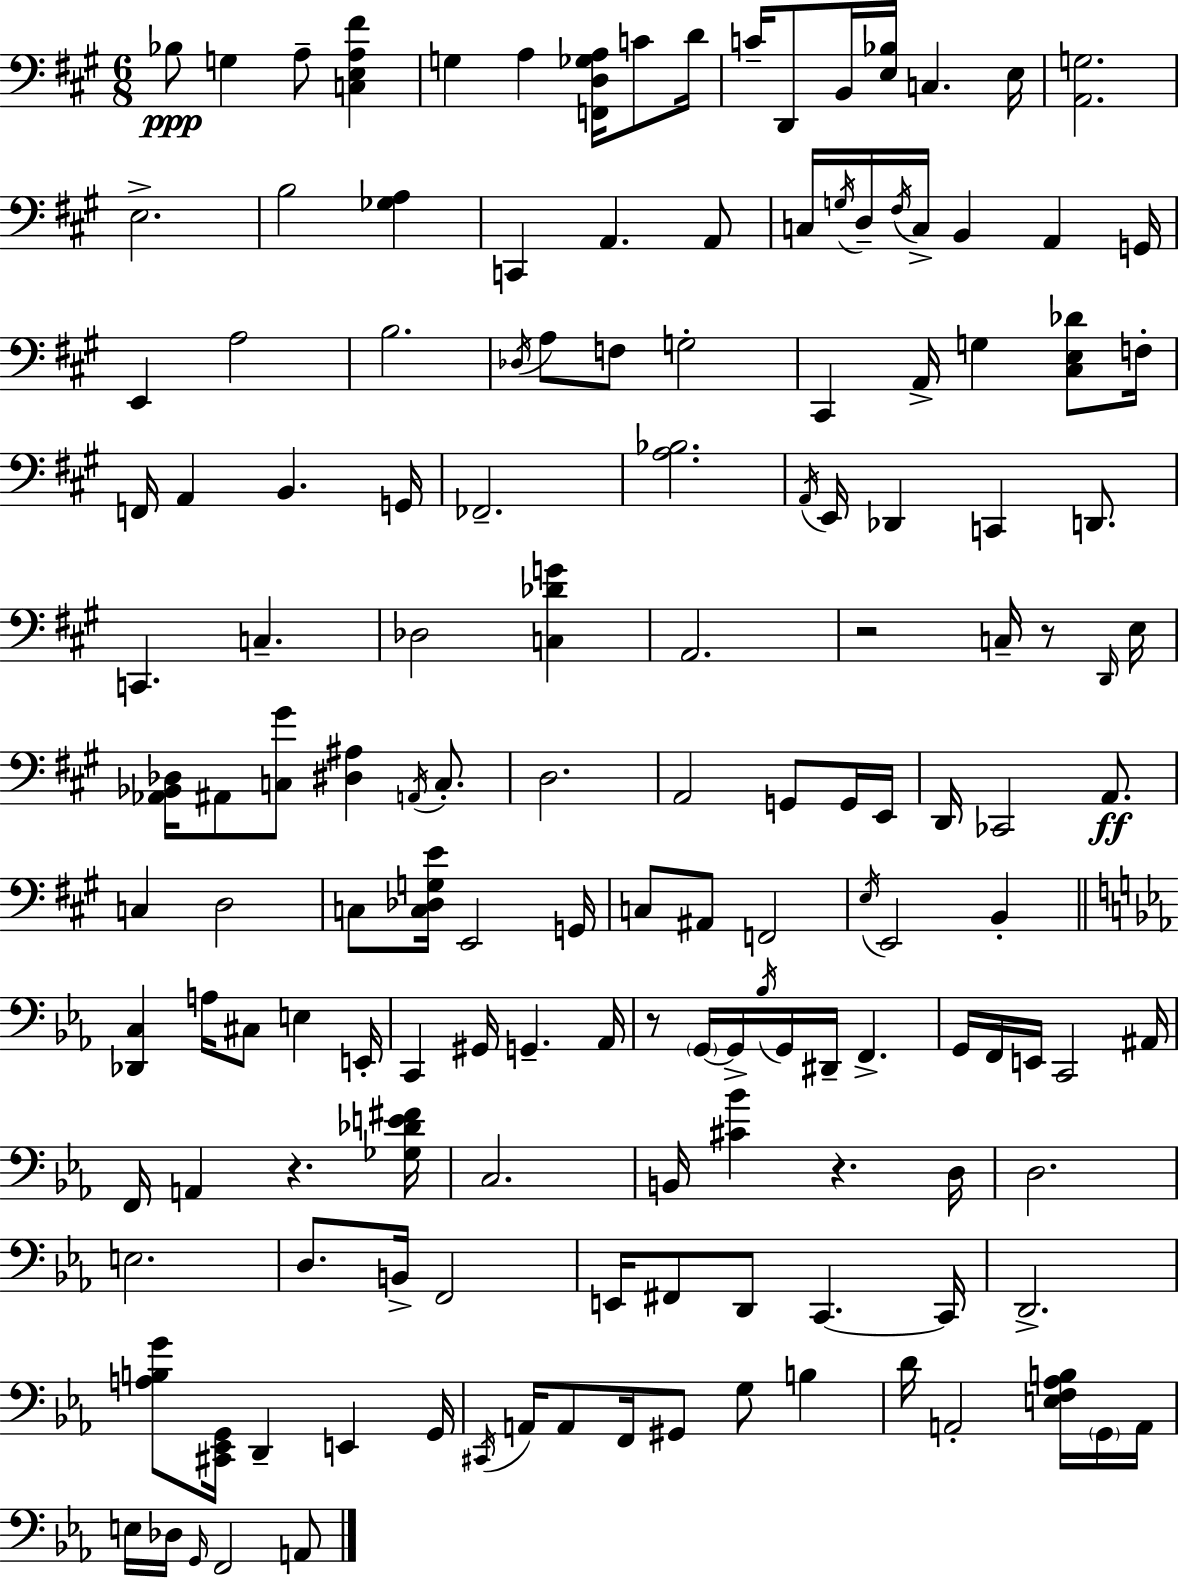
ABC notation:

X:1
T:
M:6/8
L:1/8
K:A clef=bass
!ppp!_B, =G,2 !tenuto!A, [=C,E,A,F]2 | =G,2 A,2 [=F,,D,_G,A,]/2 =C D/2 | !tenuto!=C/2 D,, B,,/2 [E,_B,]/2 =C,3 E,/2 | [A,,=G,]6 |
!accent!E,6 | B,4 [_G,A,]2 | =C,,2 A,,3 A,, | =C,/2 {/=G,/2} !tenuto!D,/2 {/F,/2} !accent!=C,/2 B,,2 A,,2 =G,,/2 |
E,,2 A,4 | B,6 | {/_D,/2} A, =F, .=G,4 | C,,2 !accent!A,,/2 =G,2 [C,E,_D] .=F,/2 |
=F,,/2 A,,2 B,,3 =G,,/2 | !tenuto!_F,,6 | [A,_B,]6 | {/A,,/2} E,,/2 _D,,2 =C,,2 =D,,3/2 |
=C,,3 !tenuto!=C,3 | _D,4 [=C,_D=G]2 | A,,6 | z4 !tenuto!=C,/2 z {D,,/2} E,/2 |
[_A,,_B,,_D,]/2 ^A,, [=C,G] [^D,^A,]2 {/=A,,/2} .=C,3/2 | D,6 | A,,4 =G,, =G,,/2 E,,/2 | D,,/2 _C,,4 !ff!A,,3/2 |
=C,2 D,4 | =C, [=C,_D,=G,E]/2 E,,4 =G,,/2 | =C, ^A,, =F,,4 | {/E,/2} E,,4 .B,,2 ||
K:Eb clef=bass
[_D,,C,]2 =A,/2 ^C, =E,2 .=E,,/2 | C,,2 ^G,,/2 !tenuto!=G,,3 A,,/2 | z G,,/2- !accent!G,,/2 {/B,/2} G,,/2 !tenuto!^D,,/2 !accent!F,,3 | G,,/2 F,,/2 =E,,/2 C,,4 ^A,,/2 |
F,,/2 =A,,2 z3 [_G,_D=E^F]/2 | C,6 | =B,,/2 [^C_B]2 z3 D,/2 | D,6 |
=E,6 | D,3/2 !accent!=B,,/2 F,,4 | =E,,/2 ^F,, D,, C,,3- C,,/2 | !accent!D,,6 |
[=A,=B,G] [^C,,E,,G,,]/2 !tenuto!D,,2 =E,,2 G,,/2 | {/^C,,/2} =A,,/2 =A,, F,,/2 ^G,, =G, =B,2 | D/2 .=A,,4 [=E,F,_A,=B,]/2 G,,/2 =A,,/2 | =E,/2 _D,/2 {G,,/2} F,,4 =A,, |]